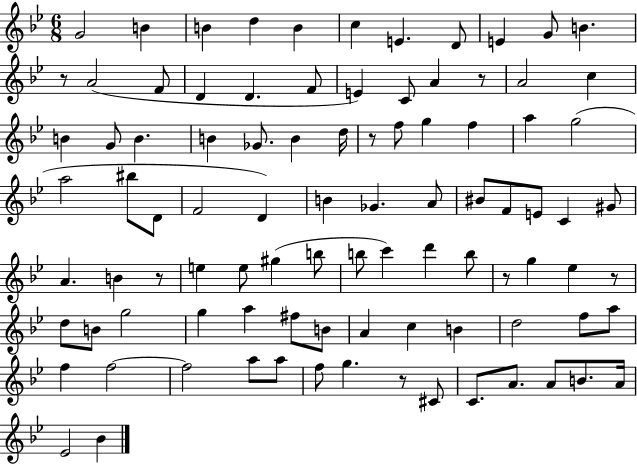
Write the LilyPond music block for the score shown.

{
  \clef treble
  \numericTimeSignature
  \time 6/8
  \key bes \major
  g'2 b'4 | b'4 d''4 b'4 | c''4 e'4. d'8 | e'4 g'8 b'4. | \break r8 a'2( f'8 | d'4 d'4. f'8 | e'4) c'8 a'4 r8 | a'2 c''4 | \break b'4 g'8 b'4. | b'4 ges'8. b'4 d''16 | r8 f''8 g''4 f''4 | a''4 g''2( | \break a''2 bis''8 d'8 | f'2 d'4) | b'4 ges'4. a'8 | bis'8 f'8 e'8 c'4 gis'8 | \break a'4. b'4 r8 | e''4 e''8 gis''4( b''8 | b''8 c'''4) d'''4 b''8 | r8 g''4 ees''4 r8 | \break d''8 b'8 g''2 | g''4 a''4 fis''8 b'8 | a'4 c''4 b'4 | d''2 f''8 a''8 | \break f''4 f''2~ | f''2 a''8 a''8 | f''8 g''4. r8 cis'8 | c'8. a'8. a'8 b'8. a'16 | \break ees'2 bes'4 | \bar "|."
}